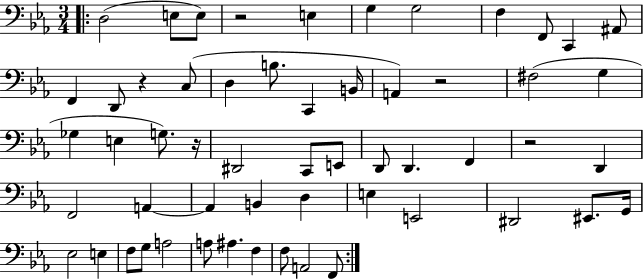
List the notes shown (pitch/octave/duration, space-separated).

D3/h E3/e E3/e R/h E3/q G3/q G3/h F3/q F2/e C2/q A#2/e F2/q D2/e R/q C3/e D3/q B3/e. C2/q B2/s A2/q R/h F#3/h G3/q Gb3/q E3/q G3/e. R/s D#2/h C2/e E2/e D2/e D2/q. F2/q R/h D2/q F2/h A2/q A2/q B2/q D3/q E3/q E2/h D#2/h E#2/e. G2/s Eb3/h E3/q F3/e G3/e A3/h A3/e A#3/q. F3/q F3/e A2/h F2/e